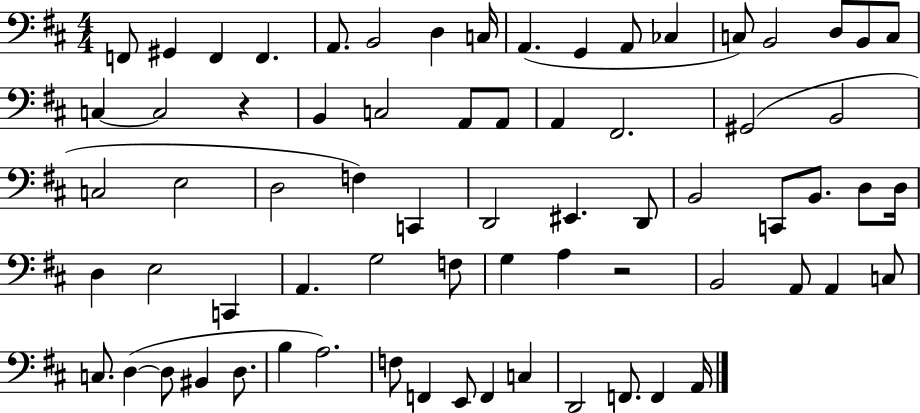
X:1
T:
M:4/4
L:1/8
K:D clef=bass
=F,, ^G,,2 =F,,2 =F,,3 | A,,3/2 B,,4 D,2 =C,/2 | (A,,3 G,,2 A,, _C,2 | =C,) B,,4 D, B,, =C, |
=C,2- =C,4 z2 | B,,2 =C,4 A,, A,, | A,,2 F,,6 | (^G,,4 B,,4 |
=C,4 E,4 | D,4 =F,2) =C,,2 | D,,4 ^E,,3 D,, | B,,4 =C,, B,,3/2 D, D,/2 |
D,2 E,4 =C,,2 | A,,3 G,4 =F, | G,2 A,2 z4 | B,,4 A,, A,,2 =C, |
=C,3/2 (D,2- D, ^B,,2 D,3/2 | B,2 A,6) | =F, =F,,2 E,, =F,,2 =C,2 | D,,4 =F,,3/2 =F,,2 A,,/2 |]